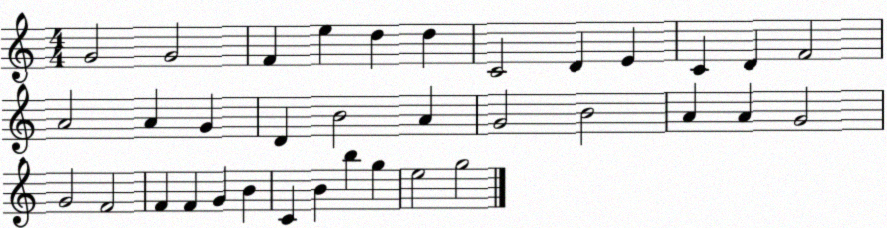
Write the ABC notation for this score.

X:1
T:
M:4/4
L:1/8
K:C
G4 G4 | F2 e2 d2 d2 | C4 D2 E2 | C2 D2 F4 |
A4 A2 G2 | D2 B4 A2 | G4 B4 | A2 A2 G4 |
G4 F4 | F2 F2 G2 B2 | C2 B2 b2 g2 | e4 g4 |]